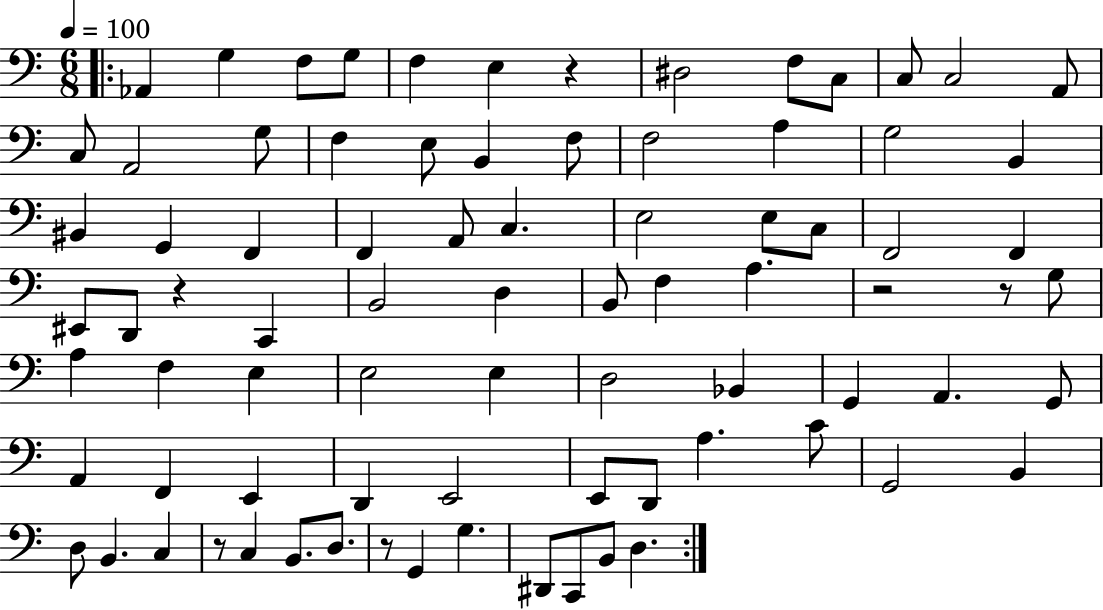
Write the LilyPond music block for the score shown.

{
  \clef bass
  \numericTimeSignature
  \time 6/8
  \key c \major
  \tempo 4 = 100
  \repeat volta 2 { \bar ".|:" aes,4 g4 f8 g8 | f4 e4 r4 | dis2 f8 c8 | c8 c2 a,8 | \break c8 a,2 g8 | f4 e8 b,4 f8 | f2 a4 | g2 b,4 | \break bis,4 g,4 f,4 | f,4 a,8 c4. | e2 e8 c8 | f,2 f,4 | \break eis,8 d,8 r4 c,4 | b,2 d4 | b,8 f4 a4. | r2 r8 g8 | \break a4 f4 e4 | e2 e4 | d2 bes,4 | g,4 a,4. g,8 | \break a,4 f,4 e,4 | d,4 e,2 | e,8 d,8 a4. c'8 | g,2 b,4 | \break d8 b,4. c4 | r8 c4 b,8. d8. | r8 g,4 g4. | dis,8 c,8 b,8 d4. | \break }
}